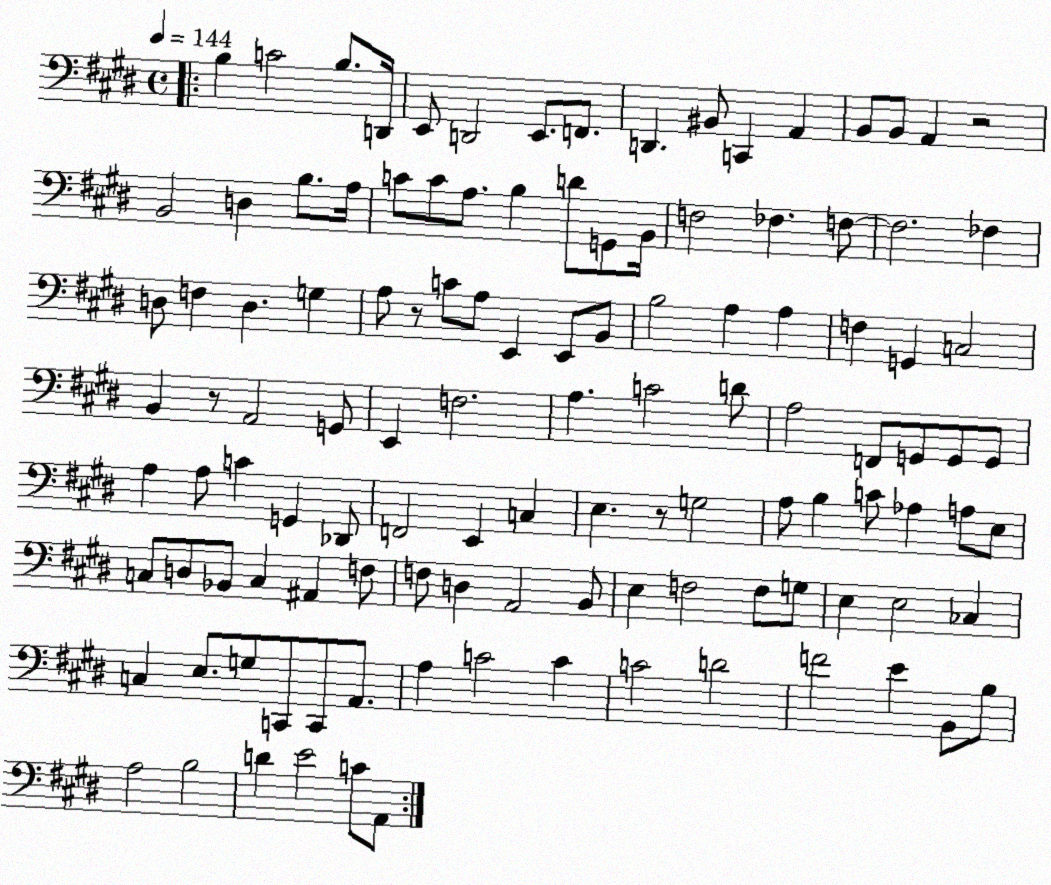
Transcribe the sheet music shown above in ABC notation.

X:1
T:
M:C
L:1/8
Q:1/4=144
K:E clef=bass
|: B,2 =C4 B,3/2 =D,,/2 | E,, =D,,4 E,,3/2 =F,,3/2 | =D,,3 ^B,, =C,,2 A,,2 | B,, B,, A,,2 z4 |
B,,4 =D,2 B,3/2 A,/2 | =C =C A,3/2 B,2 =D =G,, B,,/2 | =F,4 _F,3 =F,- | =F,6 _F,2 |
=D, =F,2 =D,3 =G,2 | A, z =C A, E,,2 E,, B,, | B,4 A,2 A,2 | =F,2 =G,,2 =C,4 |
B,,2 z A,,4 =G,, | E,,2 =F,6 | A,3 =C4 =D | A,4 =F,, =G,, =G,, =G,, |
A,2 A, =C2 =G,,2 _D,, | =F,,4 E,,2 =C,2 | E,3 z =G,4 | A, B,2 =C _A,2 =A, E, |
=C, =D, _B,, =C,2 ^A,,2 =F, | =F, =D,2 A,,4 B,, | E,2 =F,4 =F, =G, | E,2 E,4 _C,2 |
=C,2 E,3/2 =G, =C,, =C,, A,,3/2 | A,2 =C4 =C2 | =C4 =D4 | =F4 E2 B,, B, |
A,4 B,4 | =D2 E4 =C A,, :|